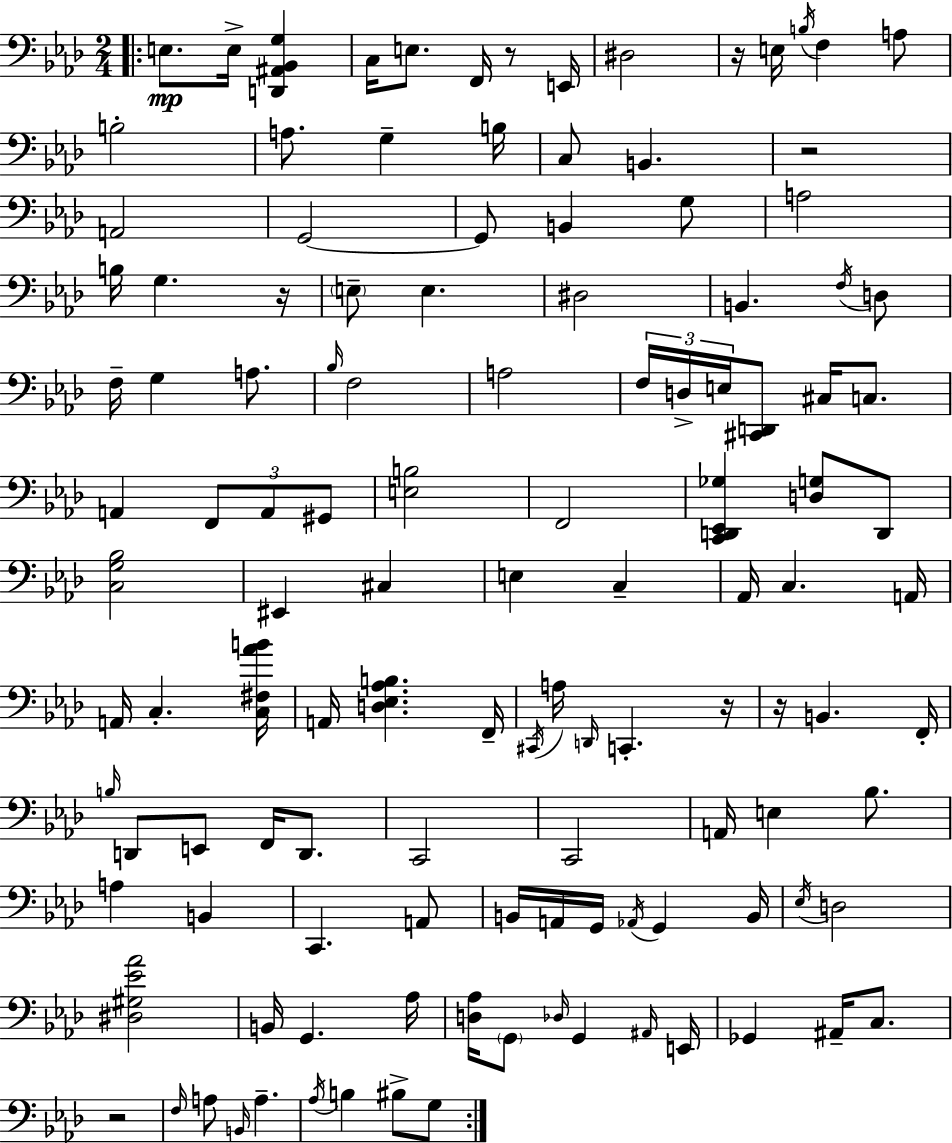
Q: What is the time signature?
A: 2/4